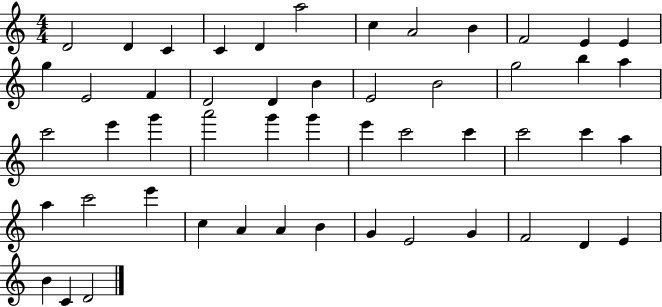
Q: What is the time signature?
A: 4/4